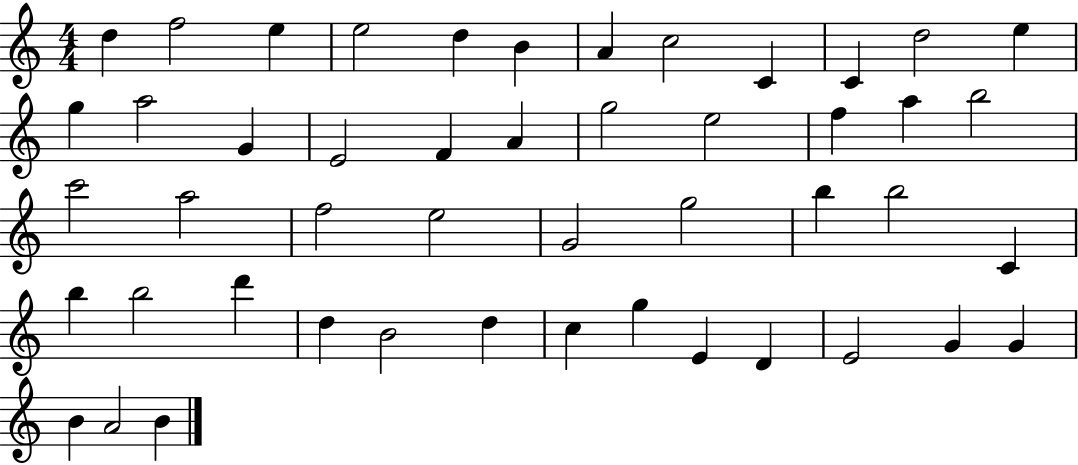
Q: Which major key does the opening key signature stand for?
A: C major